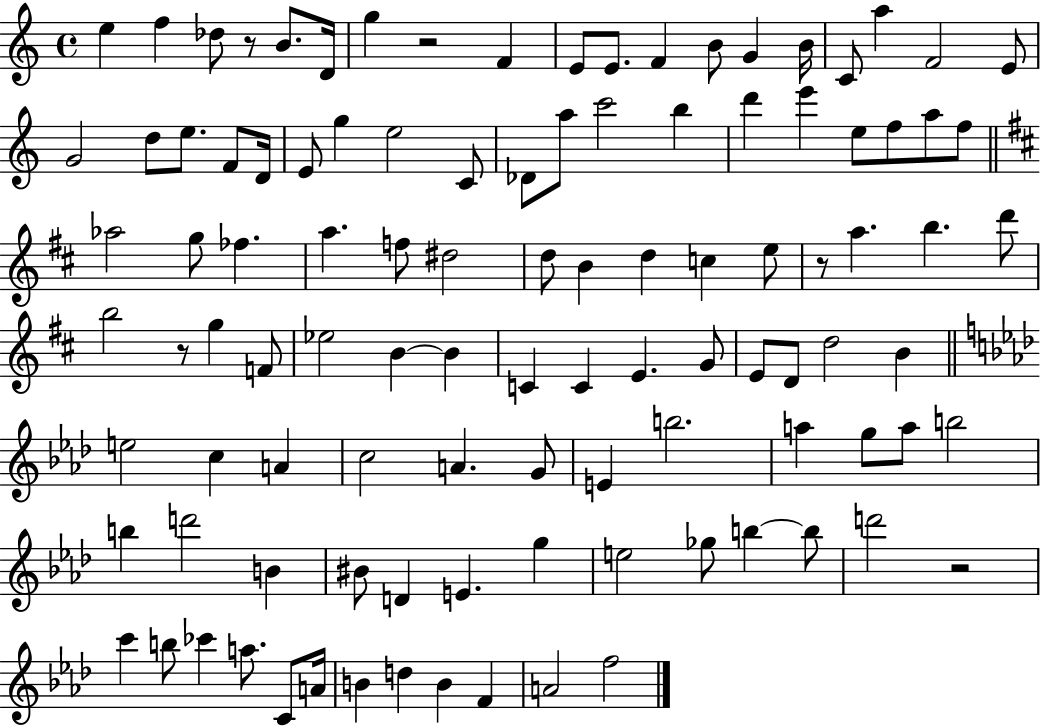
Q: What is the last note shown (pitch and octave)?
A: F5